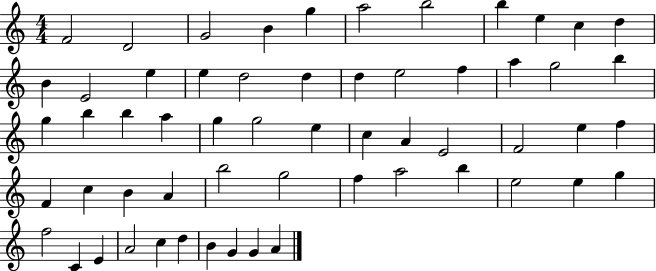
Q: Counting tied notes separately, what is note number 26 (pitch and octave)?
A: B5